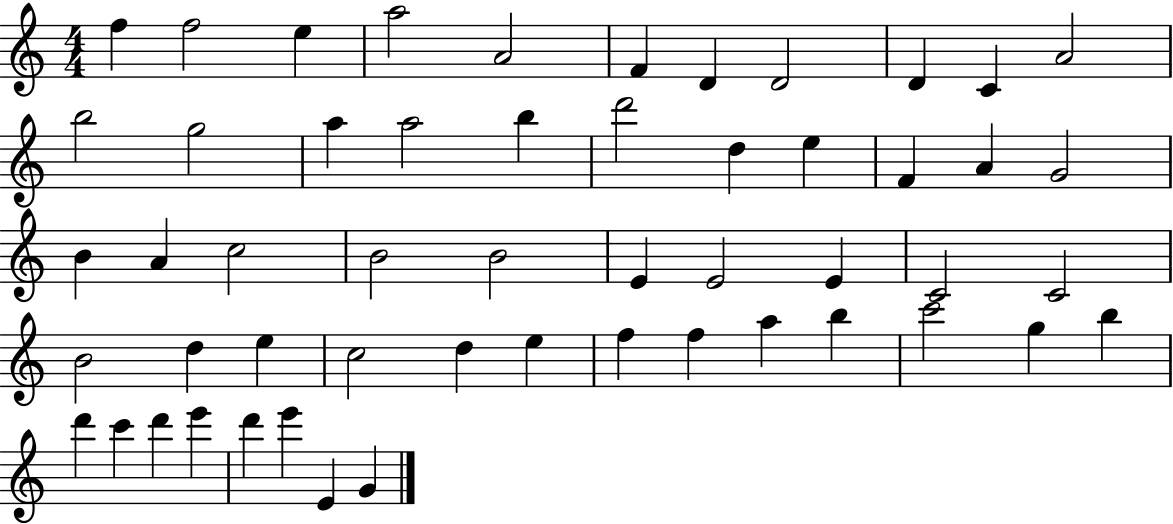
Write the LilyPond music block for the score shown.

{
  \clef treble
  \numericTimeSignature
  \time 4/4
  \key c \major
  f''4 f''2 e''4 | a''2 a'2 | f'4 d'4 d'2 | d'4 c'4 a'2 | \break b''2 g''2 | a''4 a''2 b''4 | d'''2 d''4 e''4 | f'4 a'4 g'2 | \break b'4 a'4 c''2 | b'2 b'2 | e'4 e'2 e'4 | c'2 c'2 | \break b'2 d''4 e''4 | c''2 d''4 e''4 | f''4 f''4 a''4 b''4 | c'''2 g''4 b''4 | \break d'''4 c'''4 d'''4 e'''4 | d'''4 e'''4 e'4 g'4 | \bar "|."
}